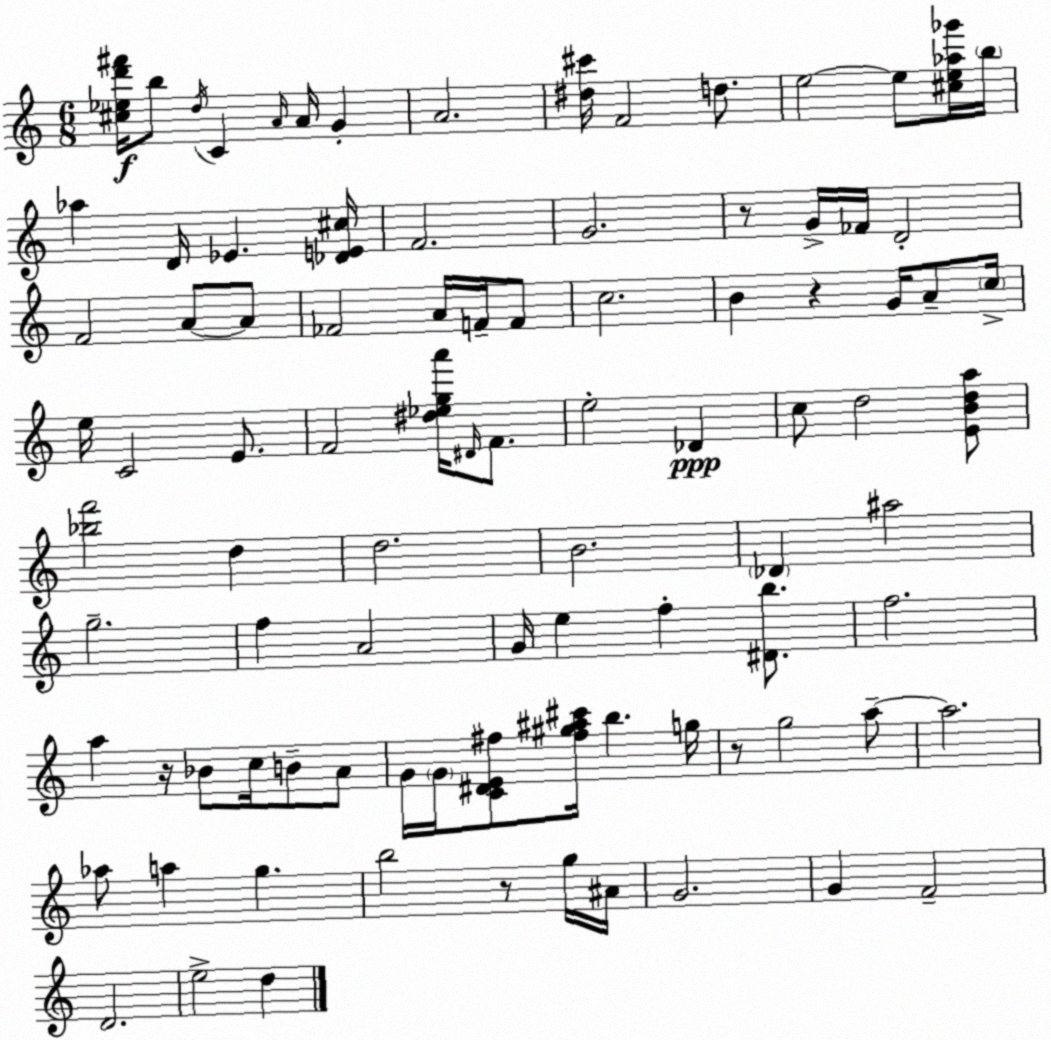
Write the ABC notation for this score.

X:1
T:
M:6/8
L:1/8
K:Am
!f![^c_ed'^f']/2 b {/d/2} =C2 {A/2} A/2 .G2 | A6 | [^d^c']/2 F4 =d3/2 | e4- e [^ce_a_g']/2 b/2 |
_a2 D/2 _E3 [_D=E^c]/2 | F6 | G6 | z !accent!G/2 _F/2 .D4 |
F4 A- A | _F4 A/2 !tenuto!=F/2 =F | c6 | B2 z2 G/2 !tenuto!A !accent!c/2 |
e/2 C4 E3/2 | F4 [^d_ega']/2 {^D/2} F3/2 | .e4 !ppp!_D2 | c d4 [EBda] |
[_bf']4 d2 | d6 | B6 | _D2 ^a4 |
!tenuto!g6 | f2 A4 | G/2 e2 .f2 [^Db]3/2 | f6 |
a2 z/2 _B c/2 !tenuto!=B A | G/2 G/2 [C^DE^f] [^f^g^a^c']/2 b3 =g/2 | z g4 !tenuto!a- | a6 |
_a =a2 g3 | b4 z g/2 ^A/2 | G6 | G2 !tenuto!F4 |
D6 | !accent!e4 d2 |]